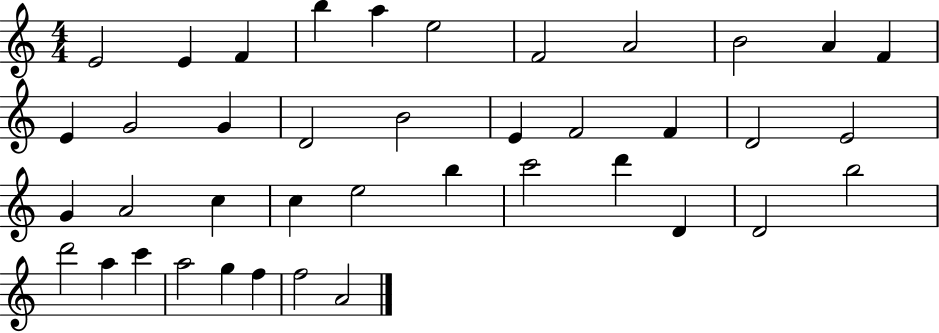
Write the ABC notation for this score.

X:1
T:
M:4/4
L:1/8
K:C
E4 E2 F2 | b2 a2 e4 | F4 A4 | B4 A2 F2 |
E2 G4 G2 | D4 B4 | E2 F4 F2 | D4 E4 |
G2 A4 c2 | c2 e4 b2 | c'4 d'2 D2 | D4 b4 |
d'4 a2 c'2 | a4 g2 f2 | f4 A4 |]